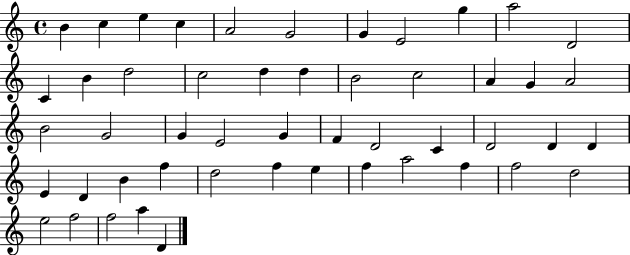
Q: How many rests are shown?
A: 0